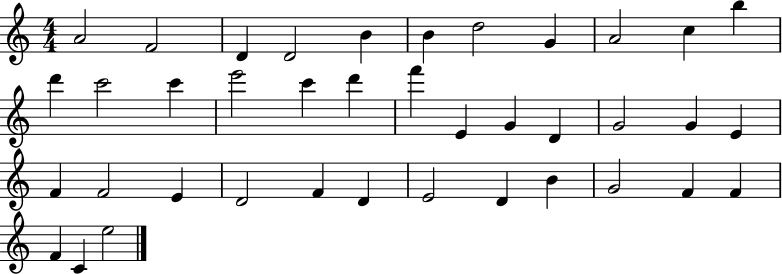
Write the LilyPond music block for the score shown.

{
  \clef treble
  \numericTimeSignature
  \time 4/4
  \key c \major
  a'2 f'2 | d'4 d'2 b'4 | b'4 d''2 g'4 | a'2 c''4 b''4 | \break d'''4 c'''2 c'''4 | e'''2 c'''4 d'''4 | f'''4 e'4 g'4 d'4 | g'2 g'4 e'4 | \break f'4 f'2 e'4 | d'2 f'4 d'4 | e'2 d'4 b'4 | g'2 f'4 f'4 | \break f'4 c'4 e''2 | \bar "|."
}